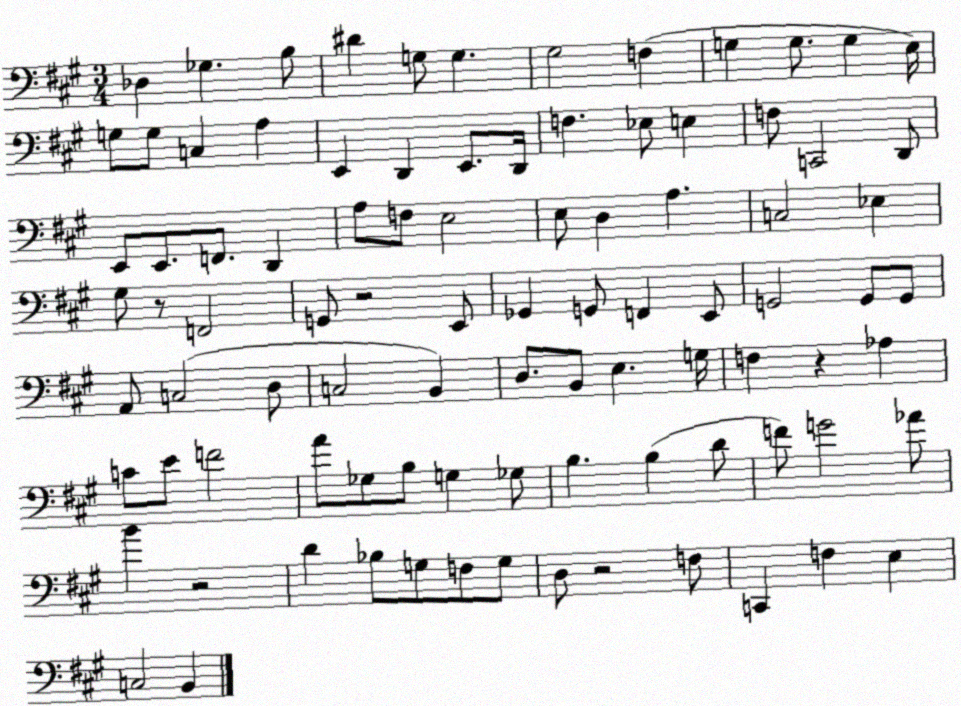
X:1
T:
M:3/4
L:1/8
K:A clef=bass
_D,2 _G,3 B, | ^D2 =G, =G,3 | G,4 (=F,2 | =G,2 =G,3/2 =G,2 E,/2) |
=G, =G, =C,2 A,2 | E,,2 D,,2 E,,3/2 D,,/2 | =F,3 _E, =E,2 | =F, =C,,4 D,, |
E,, E,,3/2 =F,,3/2 D,,2 | A, =F, E,4 | E, D,2 A,3 | =C,4 _E,2 |
G, z =F,,4 | =G,, z4 E,, | _G,,2 =G,, =F,,2 E,, | =G,,4 =G,, =G,, |
A,, (=C,4 D, | =C,4 B,,2) | D,3/2 B,, E,3 =G,/2 | =F,2 z2 _A,2 |
=C E =F4 | A _G, B, =G,2 _G, | B,3 (B,2 D | =F) =G4 _A |
B2 z4 | D2 _B, =G, =F, =G, | D, z4 =F, | =C,,2 =F,2 E,2 |
=C,4 B,,2 |]